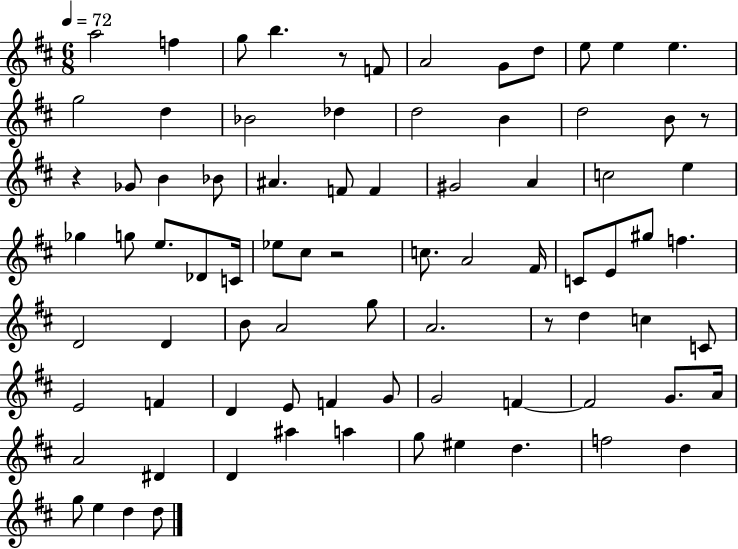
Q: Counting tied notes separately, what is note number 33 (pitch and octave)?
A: Db4